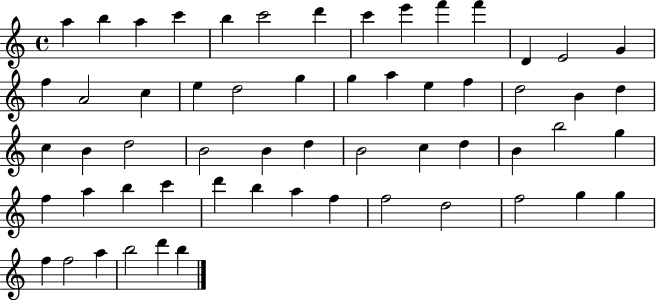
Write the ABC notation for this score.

X:1
T:
M:C
L:1/8
K:C
a2 b2 a2 c'2 | b2 c'4 d'2 | c'2 e'2 f'2 f'2 | D2 E4 G2 |
f2 A4 c2 | e2 d4 g2 | g2 a2 e2 f2 | d4 B2 d2 |
c2 B2 d4 | B4 B2 d2 | B4 c2 d2 | B2 b4 g2 |
f2 a2 b2 c'2 | d'2 b2 a2 f2 | f4 d4 | f4 g2 g2 |
f2 f4 a2 | b4 d'2 b2 |]